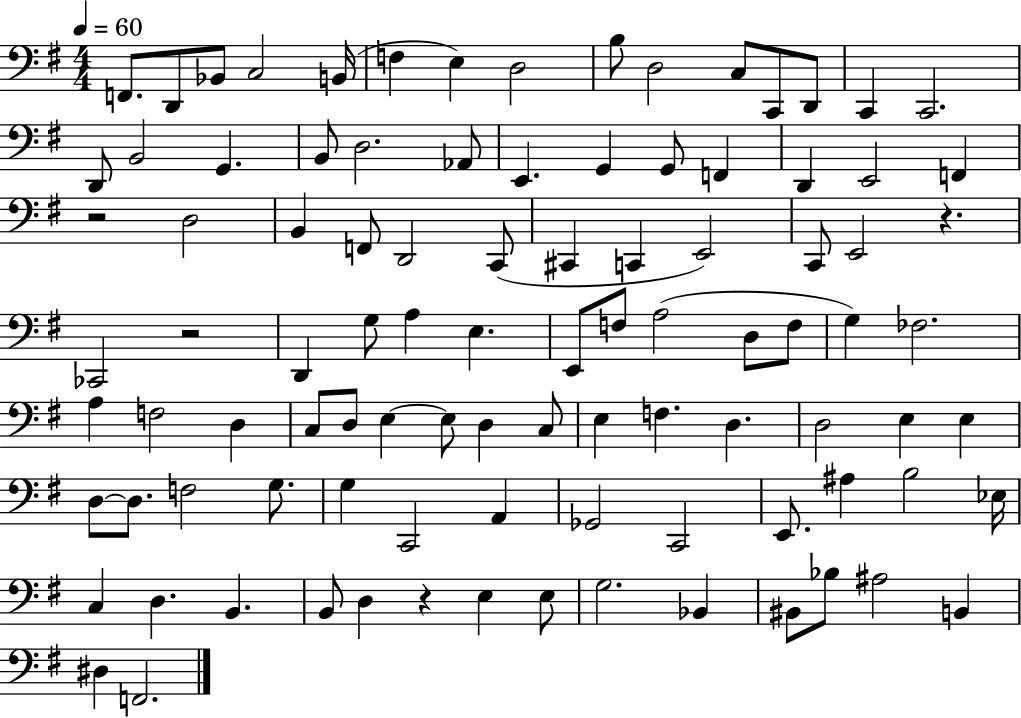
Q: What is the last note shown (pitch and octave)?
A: F2